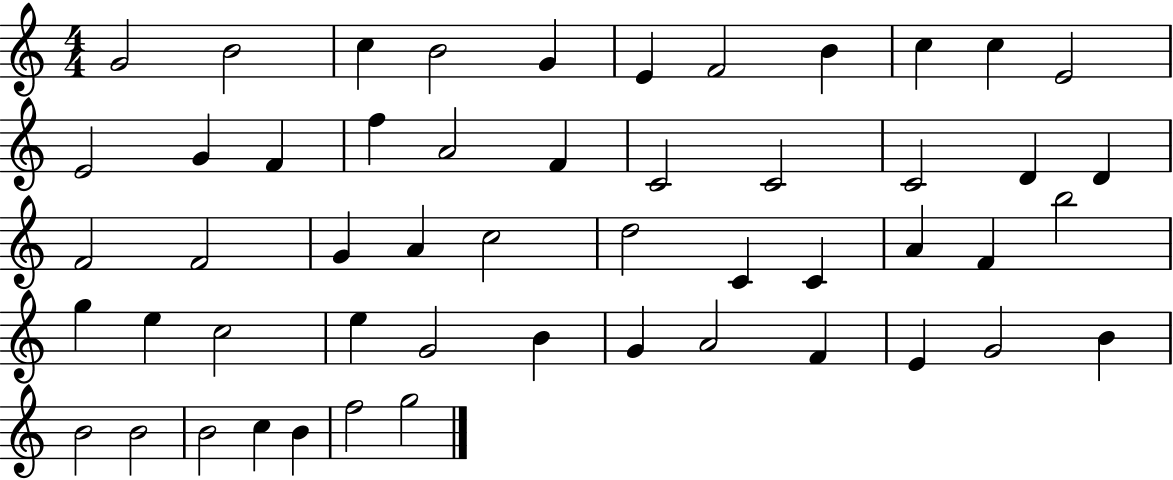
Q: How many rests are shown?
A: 0